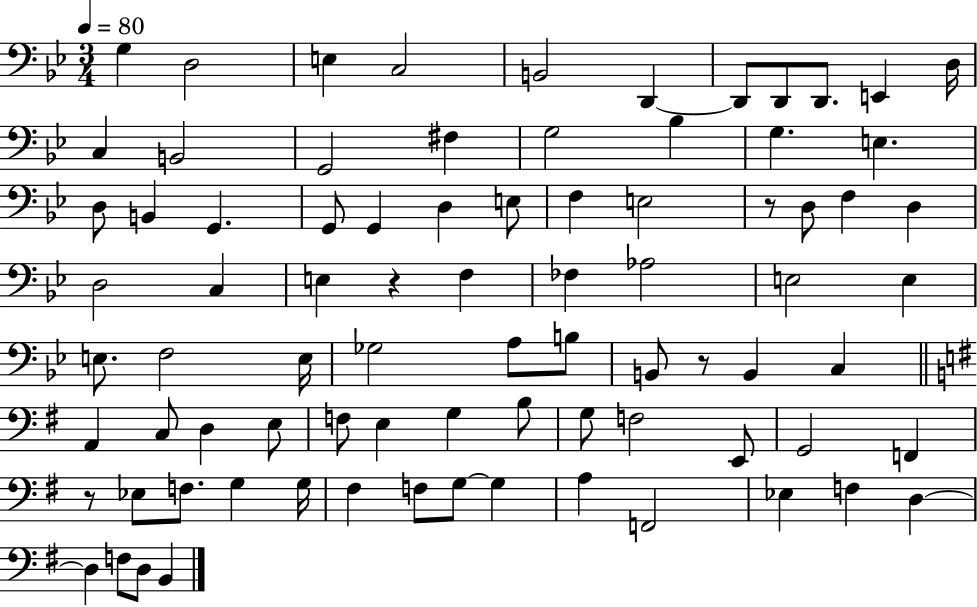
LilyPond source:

{
  \clef bass
  \numericTimeSignature
  \time 3/4
  \key bes \major
  \tempo 4 = 80
  g4 d2 | e4 c2 | b,2 d,4~ | d,8 d,8 d,8. e,4 d16 | \break c4 b,2 | g,2 fis4 | g2 bes4 | g4. e4. | \break d8 b,4 g,4. | g,8 g,4 d4 e8 | f4 e2 | r8 d8 f4 d4 | \break d2 c4 | e4 r4 f4 | fes4 aes2 | e2 e4 | \break e8. f2 e16 | ges2 a8 b8 | b,8 r8 b,4 c4 | \bar "||" \break \key e \minor a,4 c8 d4 e8 | f8 e4 g4 b8 | g8 f2 e,8 | g,2 f,4 | \break r8 ees8 f8. g4 g16 | fis4 f8 g8~ g4 | a4 f,2 | ees4 f4 d4~ | \break d4 f8 d8 b,4 | \bar "|."
}